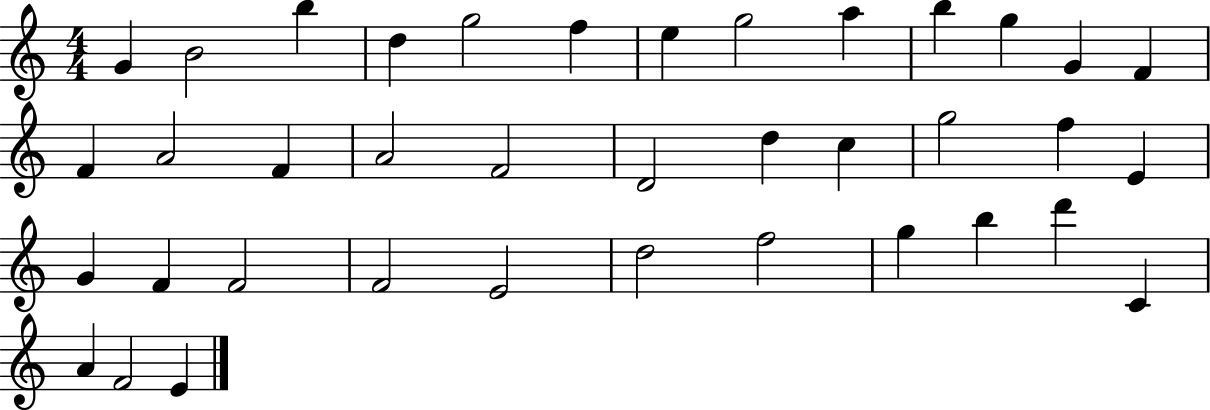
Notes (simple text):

G4/q B4/h B5/q D5/q G5/h F5/q E5/q G5/h A5/q B5/q G5/q G4/q F4/q F4/q A4/h F4/q A4/h F4/h D4/h D5/q C5/q G5/h F5/q E4/q G4/q F4/q F4/h F4/h E4/h D5/h F5/h G5/q B5/q D6/q C4/q A4/q F4/h E4/q